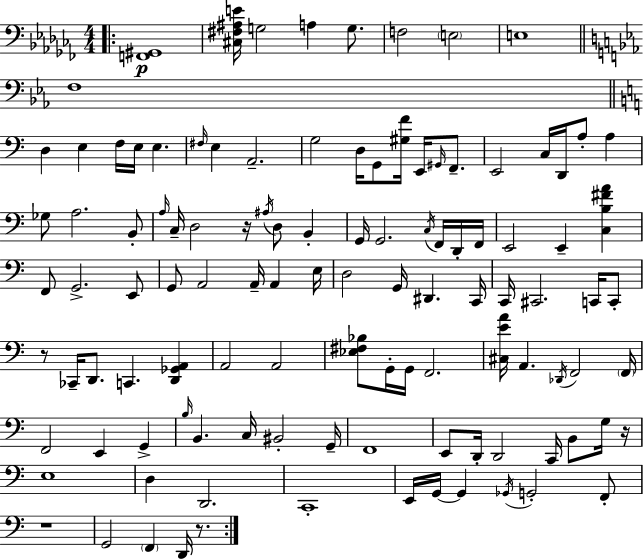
X:1
T:
M:4/4
L:1/8
K:Abm clef=bass
|: !p![=F,,^G,,]8 | [^C,^F,^A,=E]/2 =G,4 =A,2 =G,3/2 | =F,4 =E,4 | =E,8 ||
K:Eb clef=bass
F,8 ||
K:C clef=bass
D,2 E,2 F,/2 E,/2 E,3 | {^F,/2} E,2 !tenuto!A,,6 | G,4 D,/2 G,, [^G,F]/2 E,,/2 {^G,,/2} !tenuto!F,,3/2 | E,,4 C,/2 D,,/2 .A, A,2 |
_G, A,6 .B,, | {A,/2} !tenuto!C,/2 D,4 z/2 {/^A,/2} D, .B,,2 | G,,/2 G,,6 {/C,/2} F,,/2 .D,,/2 F,,/2 | E,,4 !tenuto!E,,2 [C,B,^FA]2 |
F,, !accent!G,,6 E,, | G,, A,,4 !tenuto!A,,/2 A,,2 E,/2 | D,4 G,,/2 ^D,,3 C,,/2 | C,,/2 ^C,,6 =C,,/2 .=C,, |
z !tenuto!_C,,/2 D,,3/2 =C,,3 [D,,_G,,A,,]2 | A,,4 A,,4 | [_E,^F,_B,] .G,,/2 G,,/2 =F,,6 | [^C,EA]/2 A,,3 {/_D,,/2} F,,4 F,,/2 |
F,,4 E,,2 !accent!G,,2 | {B,/2} B,,3 C,/2 .^B,,4 !tenuto!G,,/2 | F,,8 | E,, .D,,/2 D,,4 C,,/2 B,, G,/2 z/2 |
E,8 | D,2 D,,6 | .C,,8 | E,,/2 G,,/2- G,,2 {/_G,,/2} .=G,,4 .F,, |
z8 | G,,4 F,,2 D,,/2 z3/2 :|